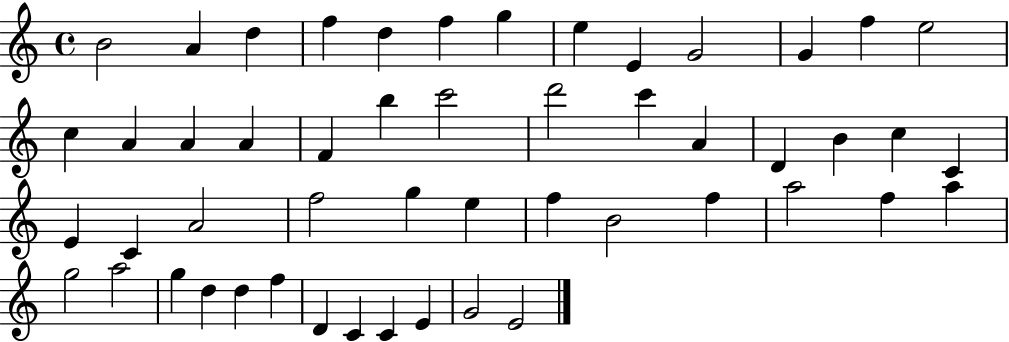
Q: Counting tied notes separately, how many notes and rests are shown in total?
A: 51